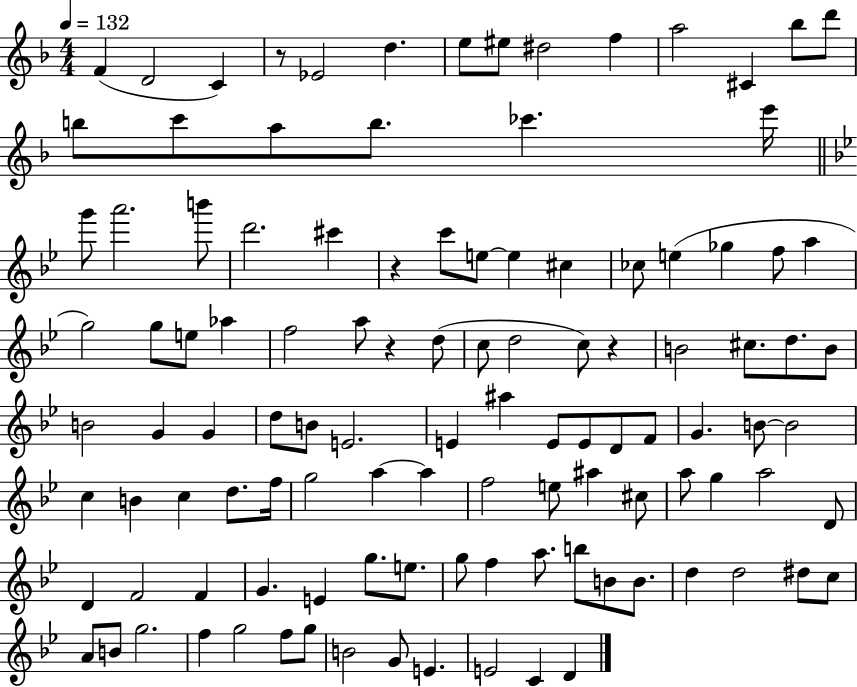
X:1
T:
M:4/4
L:1/8
Q:1/4=132
K:F
(F2 D4 C2) | z _E4 d3 | e ^e ^d4 f2 | a4 ^C2 b d' |
=b c' a =b3/2 _c'3 e'/2 ||
K:Bb
g' a'6 =b' | d'6 ^c'2 | z2 c' =e- =e2 ^c2 | _c (=e2 _g2 f a2 |
g4) g =e _a2 | f4 a z2 (d | c d4 c) z2 | =B4 ^c3/2 d3/2 =B |
=B4 G2 G2 | d =B =E6 | =E2 ^a2 =E =E D F | G3 =B- =B4 |
c2 =B2 c2 d3/2 f/2 | g4 a2- a2 | f4 =e ^a2 ^c | a g2 a4 D |
D2 F4 F2 | G3 =E2 g3/2 =e3/2 | g f2 a3/2 =b =B =B3/2 | d2 d4 ^d c |
A =B g6 | f2 g4 f g | =B4 G =E3 | =E4 C2 D2 |]